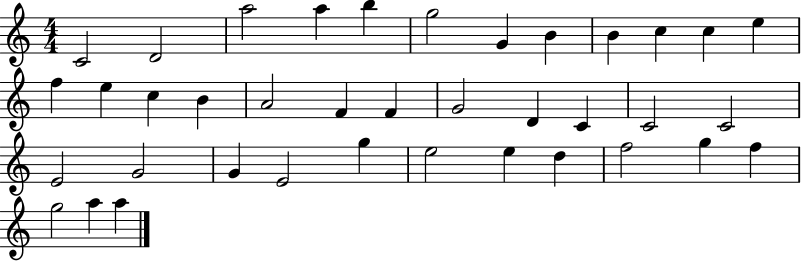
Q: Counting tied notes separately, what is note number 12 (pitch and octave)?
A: E5